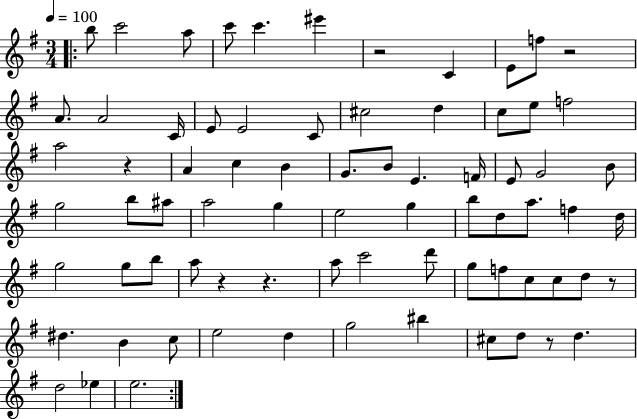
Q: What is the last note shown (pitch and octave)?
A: E5